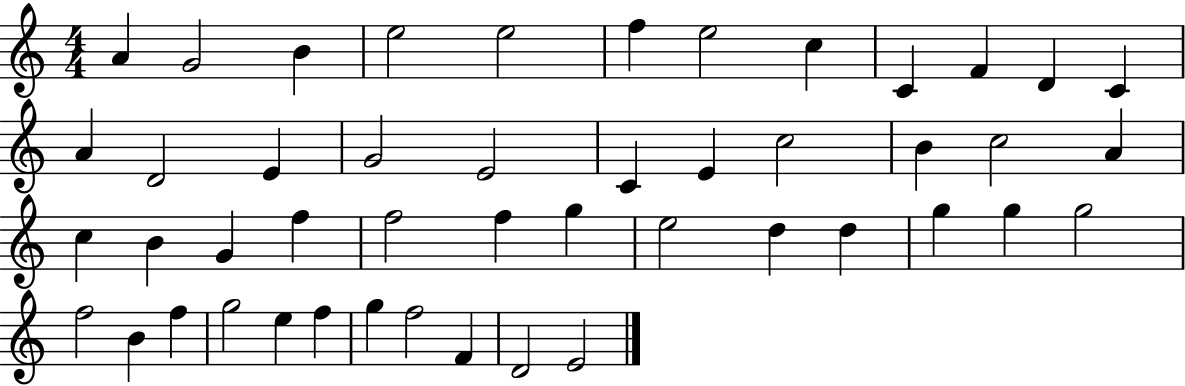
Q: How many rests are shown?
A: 0